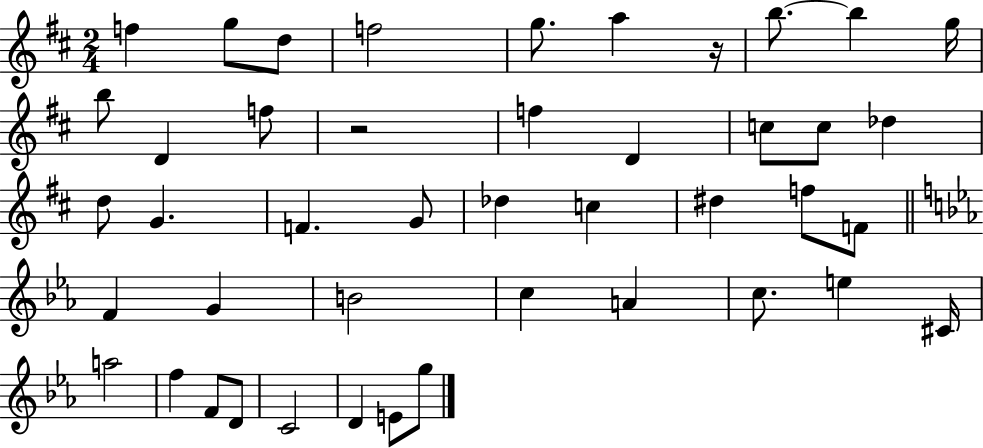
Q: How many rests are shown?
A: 2